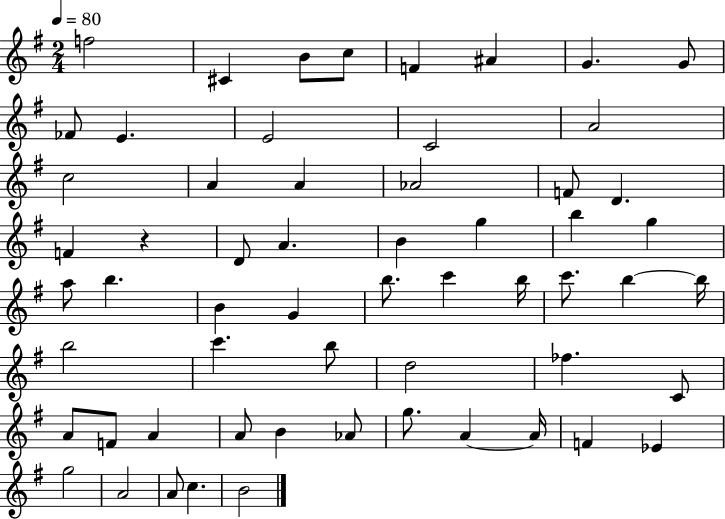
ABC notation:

X:1
T:
M:2/4
L:1/8
Q:1/4=80
K:G
=f4 | ^C2 B =c | =F2 ^A2 | G3 G |
_F E3 | E4 | C4 | A4 |
c4 | A2 A2 | _A4 | =F D3 |
=F2 z2 | D A3 | B2 g2 | b2 g2 |
a b3 | B2 G2 | b3/2 c'2 b/2 | c'3/2 b2- b/2 |
b4 | c'3 b | d4 | _f3 C |
A =F A2 | A B2 _A | g3/2 A2- A/2 | =F2 _E2 |
g4 | A4 | A c3 | B4 |]